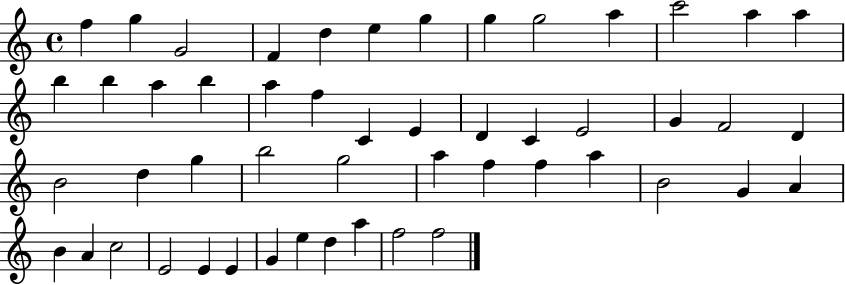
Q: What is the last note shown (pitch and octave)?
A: F5